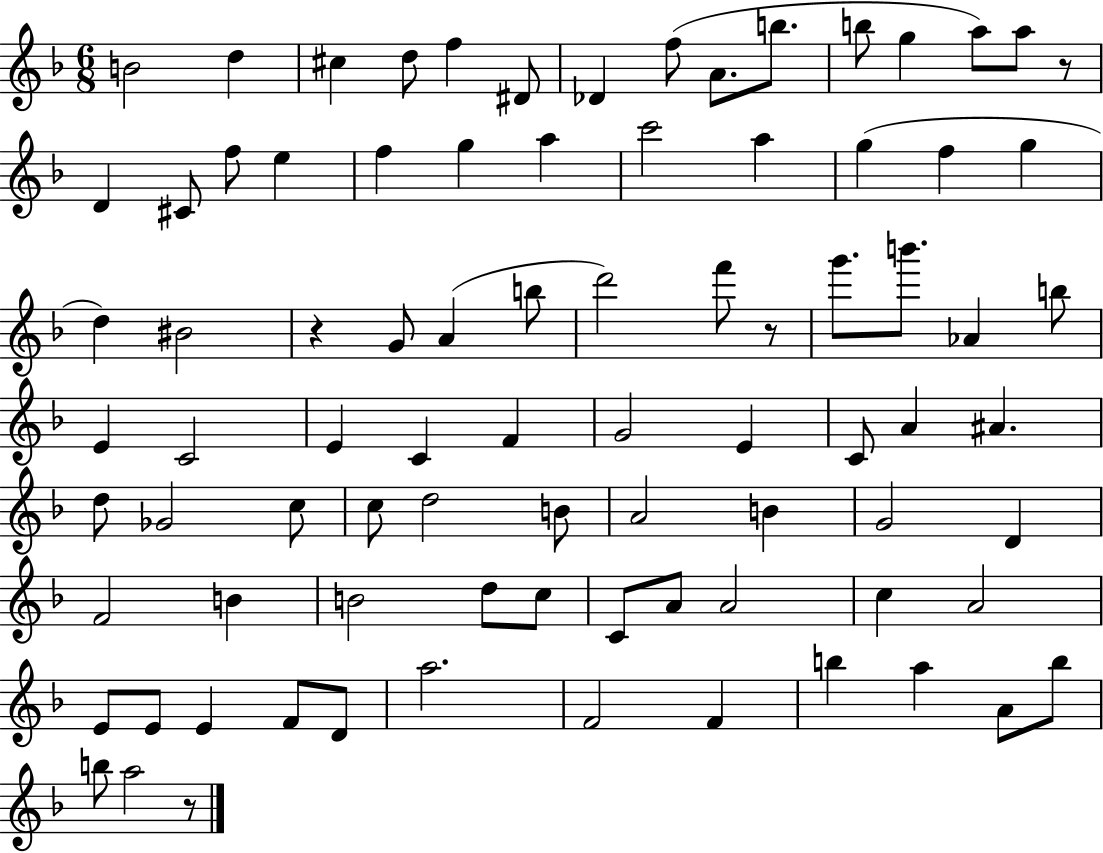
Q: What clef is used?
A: treble